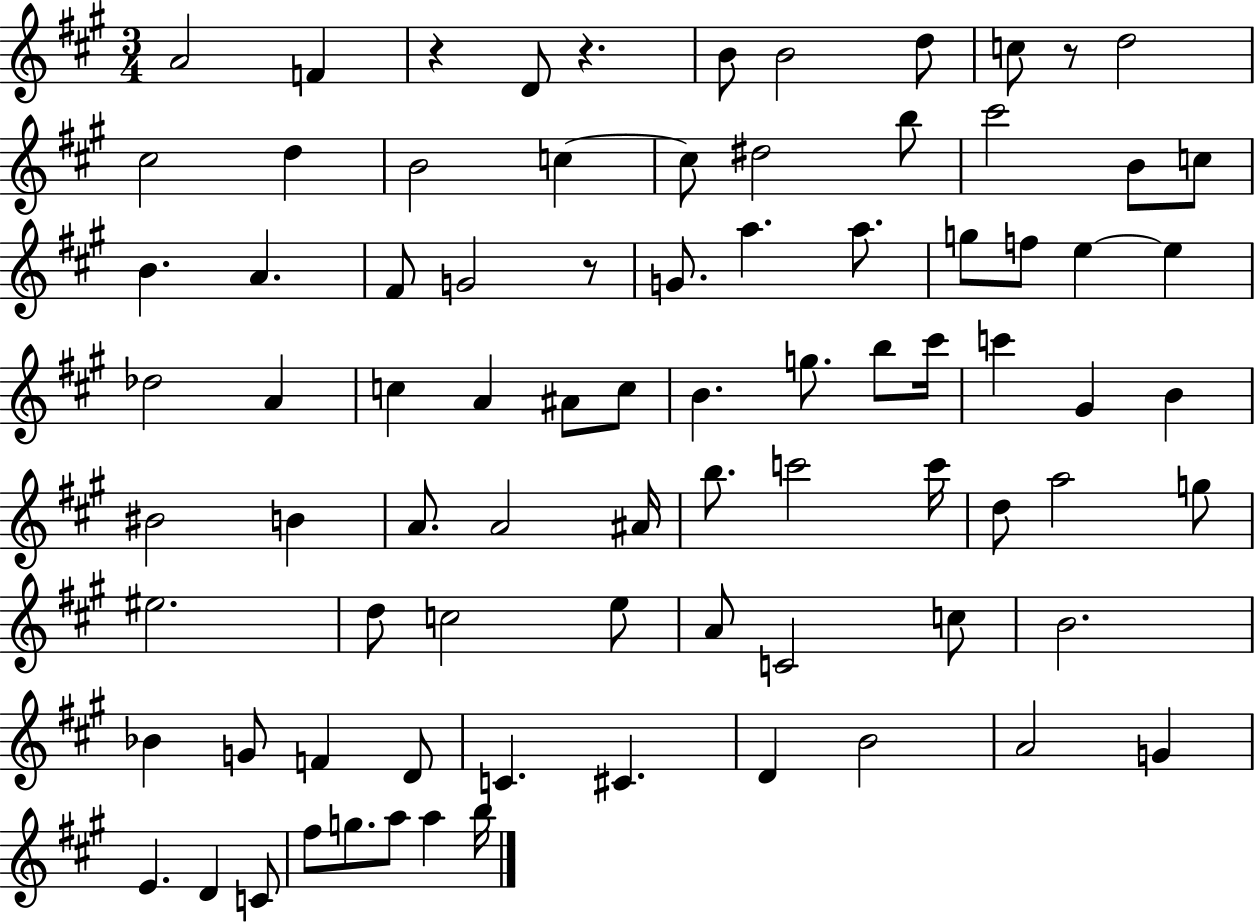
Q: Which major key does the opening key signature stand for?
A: A major